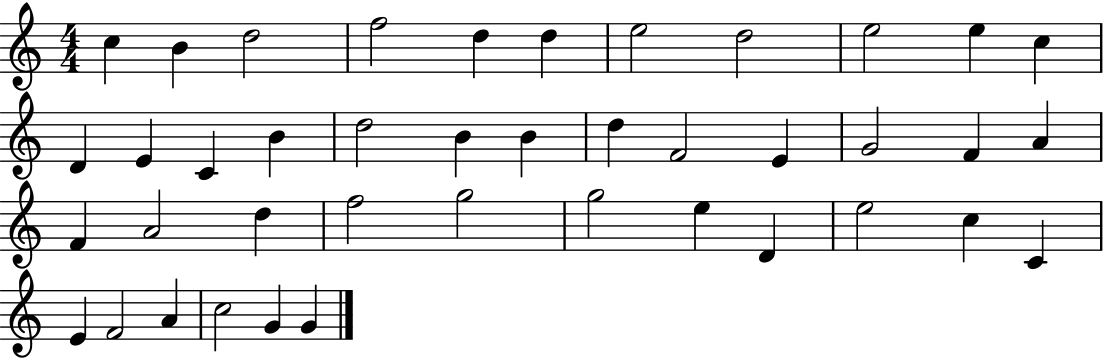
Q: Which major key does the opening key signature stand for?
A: C major